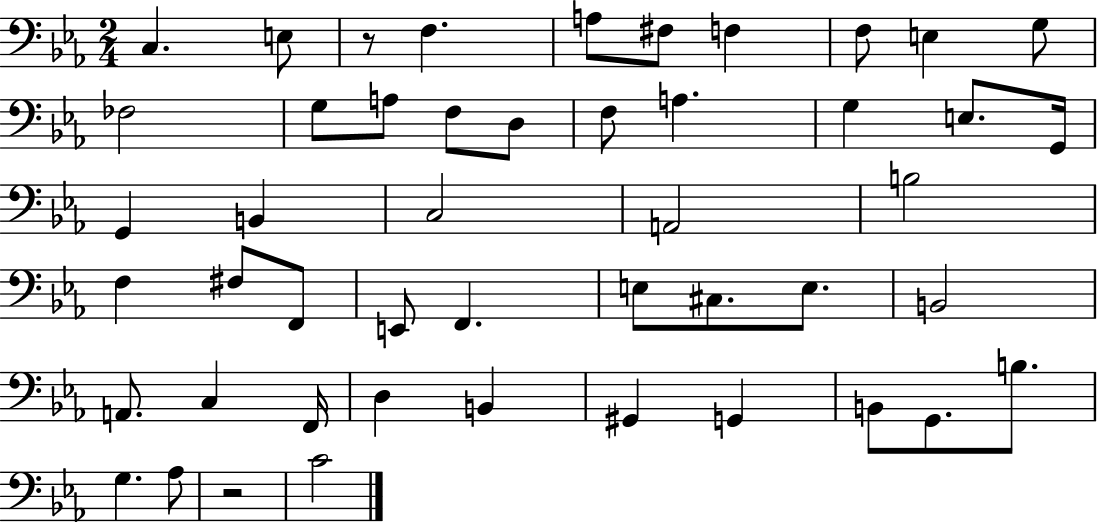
C3/q. E3/e R/e F3/q. A3/e F#3/e F3/q F3/e E3/q G3/e Fb3/h G3/e A3/e F3/e D3/e F3/e A3/q. G3/q E3/e. G2/s G2/q B2/q C3/h A2/h B3/h F3/q F#3/e F2/e E2/e F2/q. E3/e C#3/e. E3/e. B2/h A2/e. C3/q F2/s D3/q B2/q G#2/q G2/q B2/e G2/e. B3/e. G3/q. Ab3/e R/h C4/h